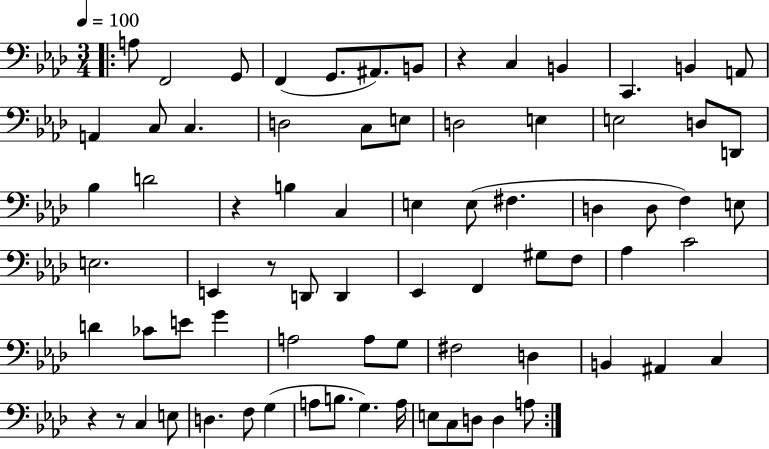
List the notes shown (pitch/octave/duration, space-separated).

A3/e F2/h G2/e F2/q G2/e. A#2/e. B2/e R/q C3/q B2/q C2/q. B2/q A2/e A2/q C3/e C3/q. D3/h C3/e E3/e D3/h E3/q E3/h D3/e D2/e Bb3/q D4/h R/q B3/q C3/q E3/q E3/e F#3/q. D3/q D3/e F3/q E3/e E3/h. E2/q R/e D2/e D2/q Eb2/q F2/q G#3/e F3/e Ab3/q C4/h D4/q Cb4/e E4/e G4/q A3/h A3/e G3/e F#3/h D3/q B2/q A#2/q C3/q R/q R/e C3/q E3/e D3/q. F3/e G3/q A3/e B3/e. G3/q. A3/s E3/e C3/e D3/e D3/q A3/e